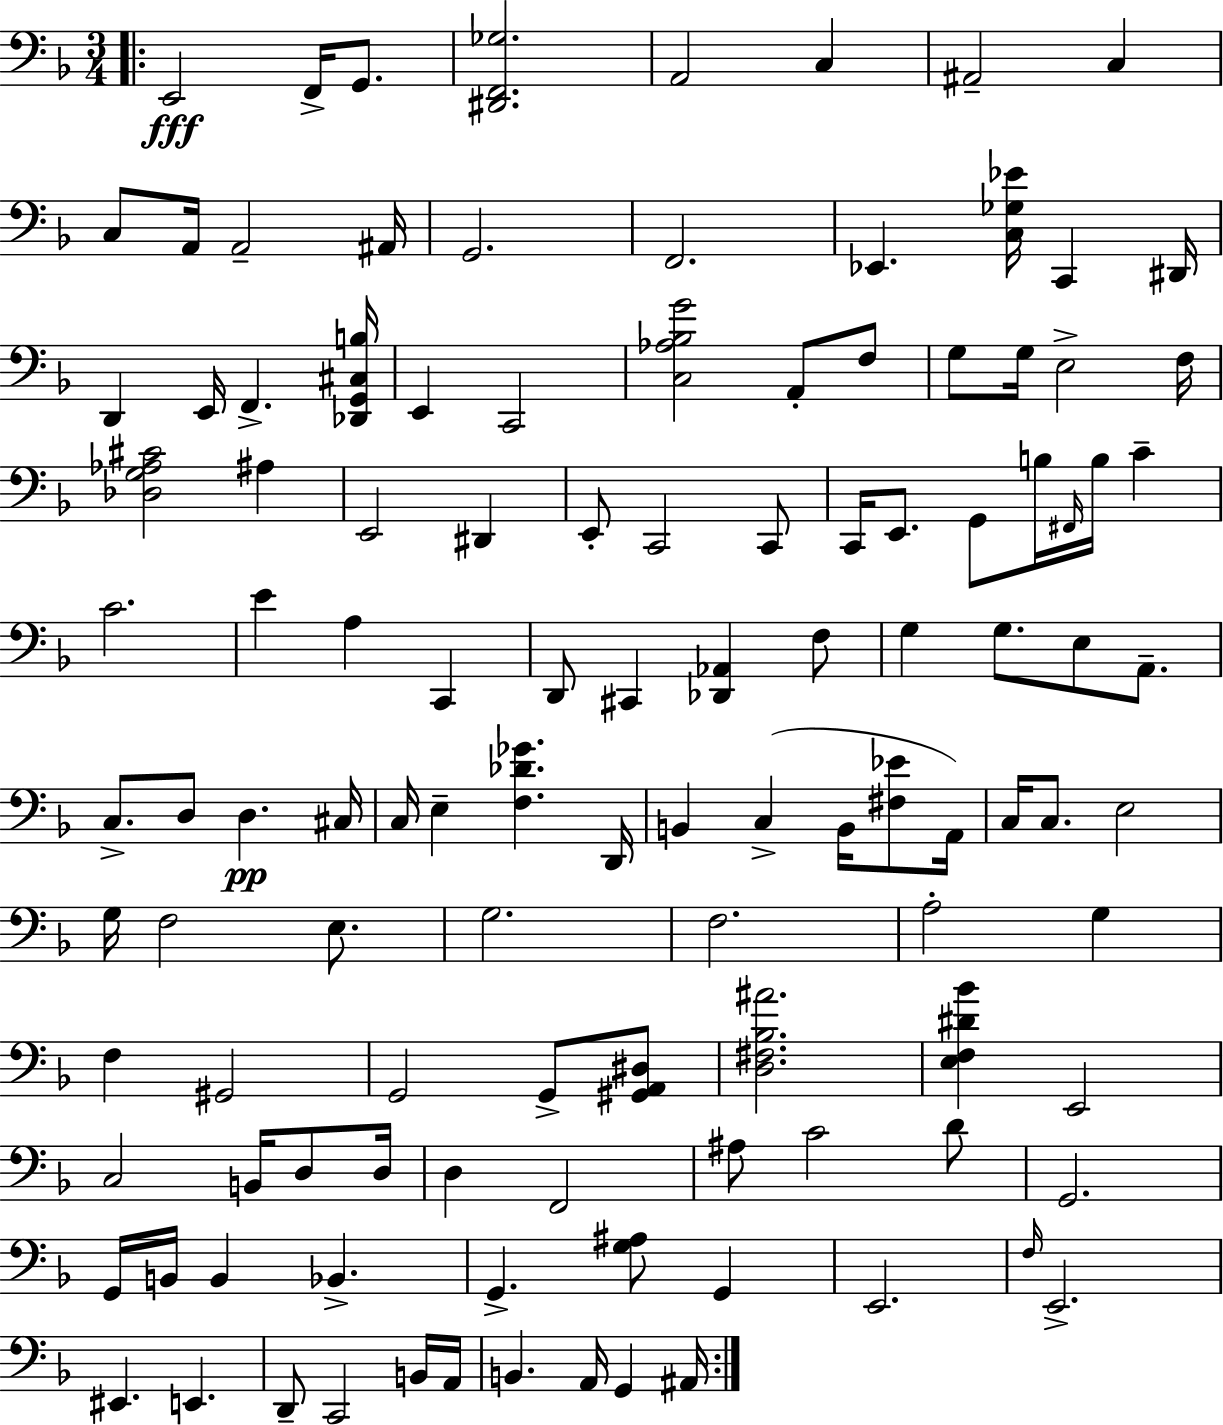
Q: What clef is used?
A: bass